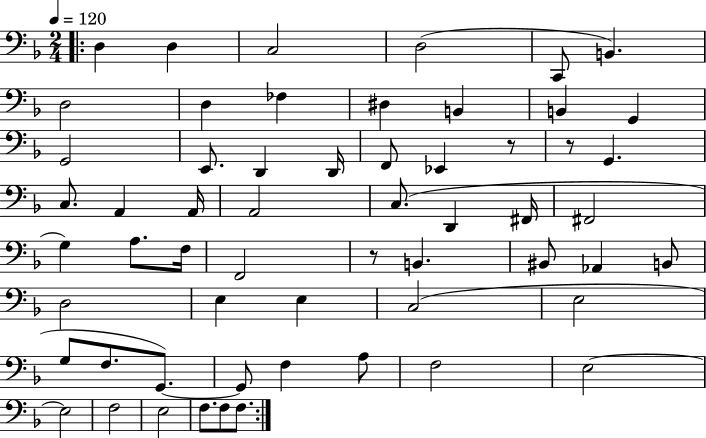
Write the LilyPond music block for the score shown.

{
  \clef bass
  \numericTimeSignature
  \time 2/4
  \key f \major
  \tempo 4 = 120
  \repeat volta 2 { \bar ".|:" d4 d4 | c2 | d2( | c,8 b,4.) | \break d2 | d4 fes4 | dis4 b,4 | b,4 g,4 | \break g,2 | e,8. d,4 d,16 | f,8 ees,4 r8 | r8 g,4. | \break c8. a,4 a,16 | a,2 | c8.( d,4 fis,16 | fis,2 | \break g4) a8. f16 | f,2 | r8 b,4. | bis,8 aes,4 b,8 | \break d2 | e4 e4 | c2( | e2 | \break g8 f8. g,8.~) | g,8 f4 a8 | f2 | e2~ | \break e2 | f2 | e2 | f8. f8 f8. | \break }
}